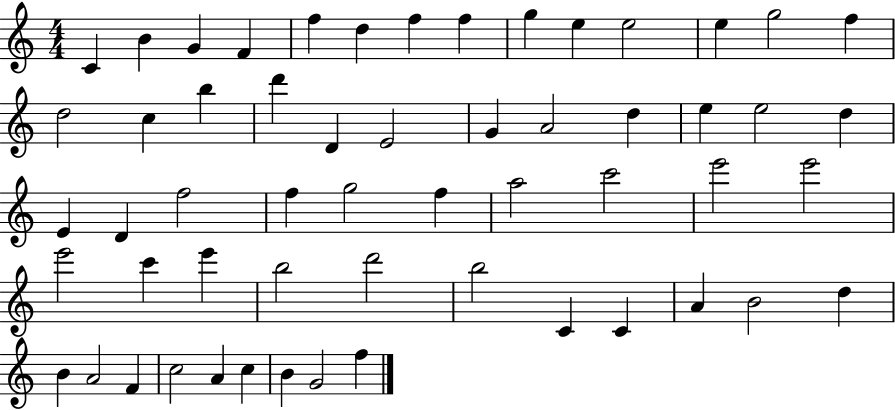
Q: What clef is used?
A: treble